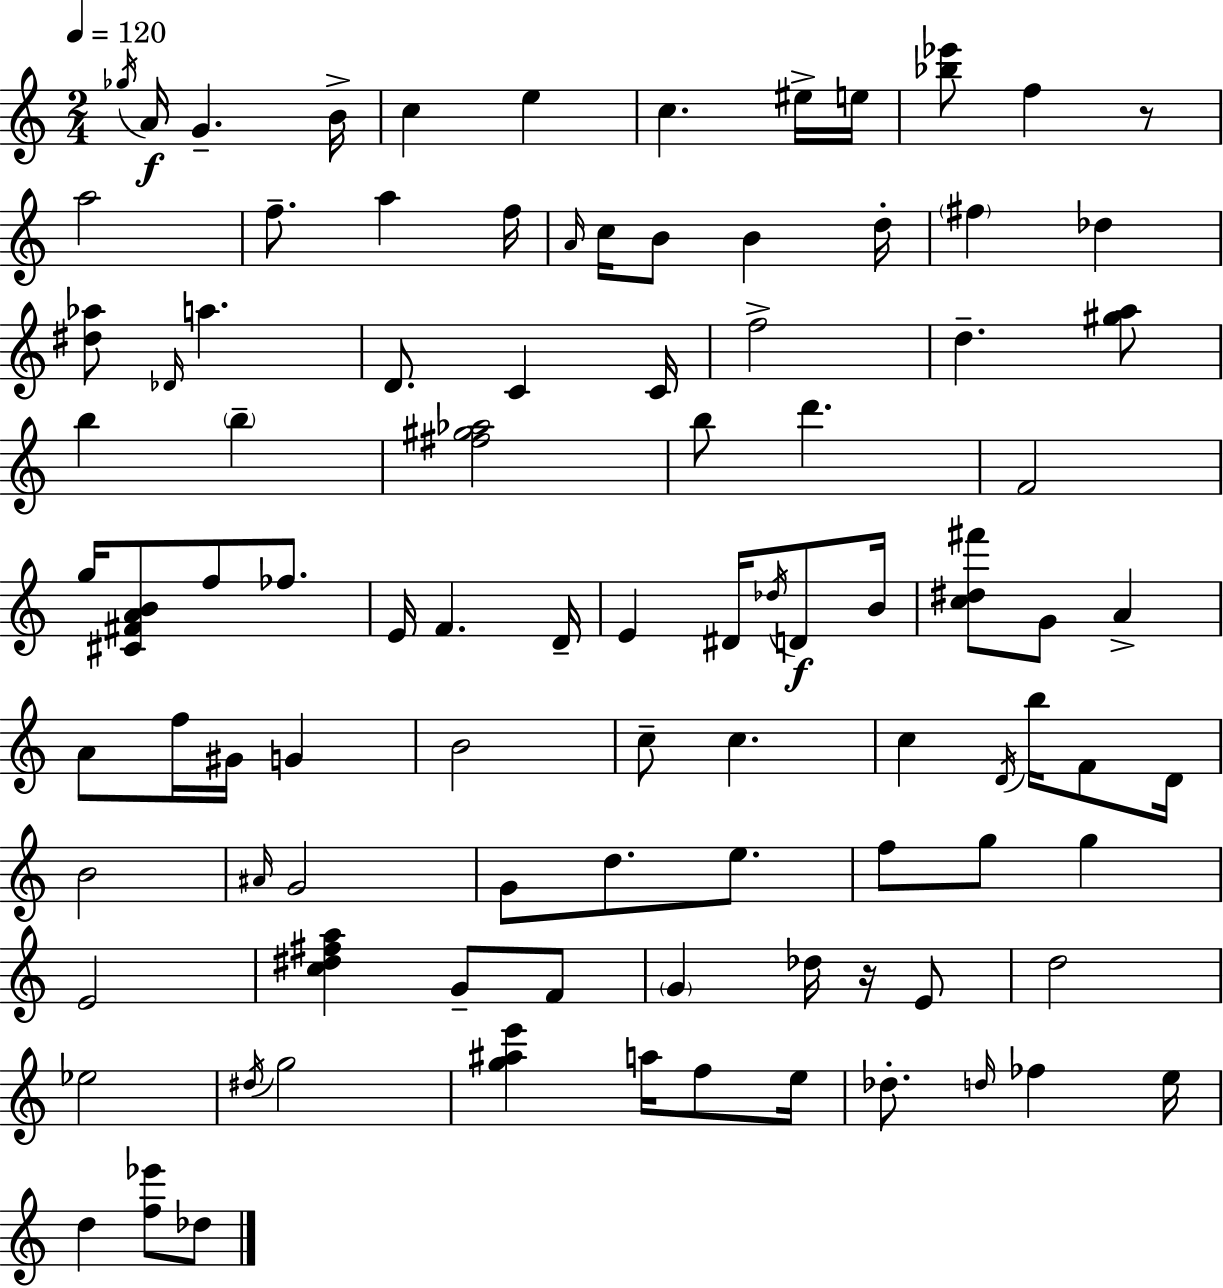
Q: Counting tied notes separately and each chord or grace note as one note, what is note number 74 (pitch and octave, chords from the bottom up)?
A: E4